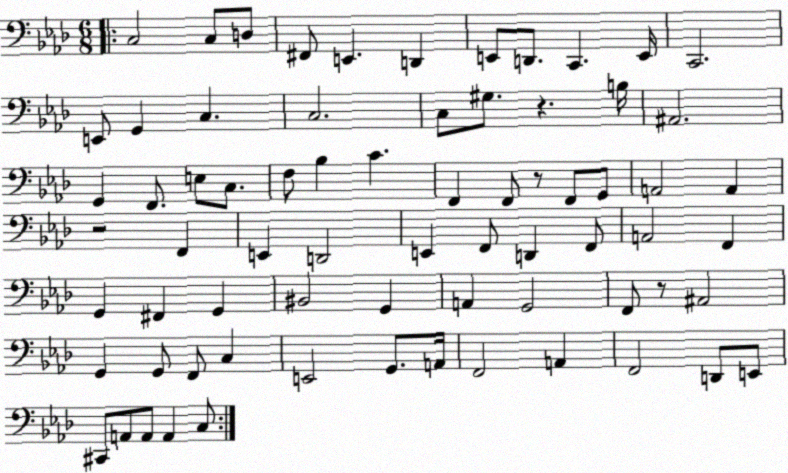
X:1
T:
M:6/8
L:1/8
K:Ab clef=bass
|: C,4 C, =D, | ^F,, =E,,3 =D,,2 | =E,, =D,,3/2 C,,3 =E,,/2 | C,,6 |
=E,, G,,2 C,3 | C,6 | C, ^G,3/2 z3 =B,/2 | ^A,,6 |
G,,2 F,,3/2 =E, C,3/2 | F, B,2 C3 | F,,2 F,, z F,, G,, | =A,,4 =A,,2 |
z4 F,,2 | =E,,2 =D,,4 | =E,,2 F,, =D,,2 F,, | =A,,4 F,,2 |
G,,2 ^F,,2 G,,2 | ^B,,4 G,,2 | =A,,2 G,,4 | F,, z ^A,,4 |
G,,2 G,, F,, C,2 | =E,,4 G,,3/2 =A,,/2 | F,,4 =A,,2 | F,,4 =D,, =E,, |
^C,, =A,, =A,, =A,,2 =C, :|